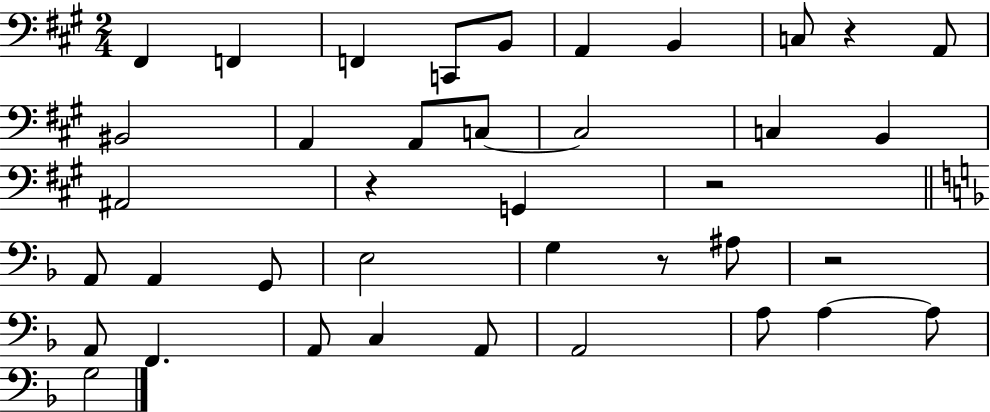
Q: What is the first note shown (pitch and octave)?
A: F#2